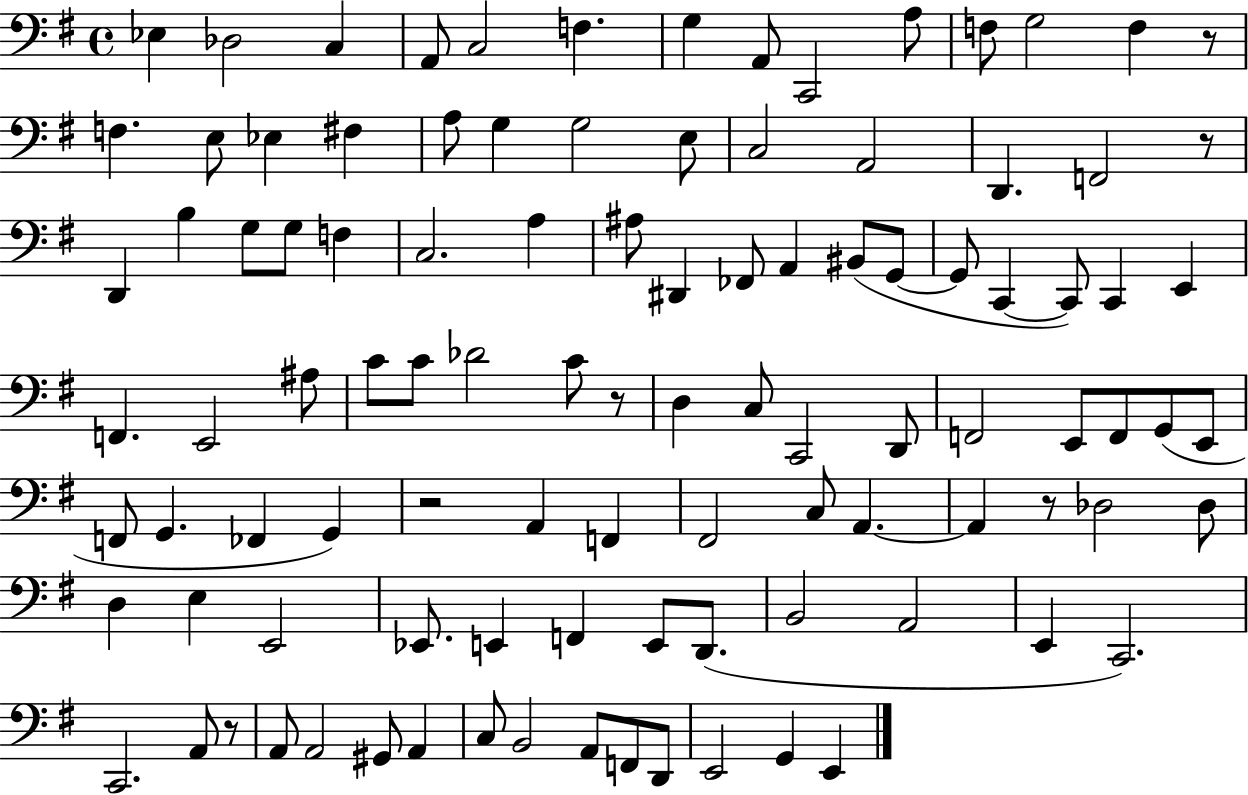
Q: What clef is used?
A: bass